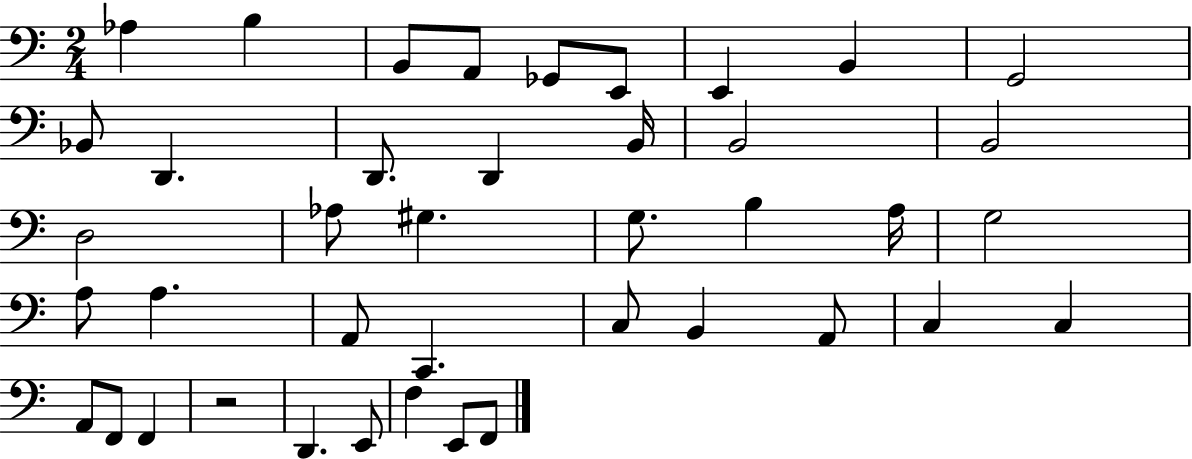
Ab3/q B3/q B2/e A2/e Gb2/e E2/e E2/q B2/q G2/h Bb2/e D2/q. D2/e. D2/q B2/s B2/h B2/h D3/h Ab3/e G#3/q. G3/e. B3/q A3/s G3/h A3/e A3/q. A2/e C2/q. C3/e B2/q A2/e C3/q C3/q A2/e F2/e F2/q R/h D2/q. E2/e F3/q E2/e F2/e